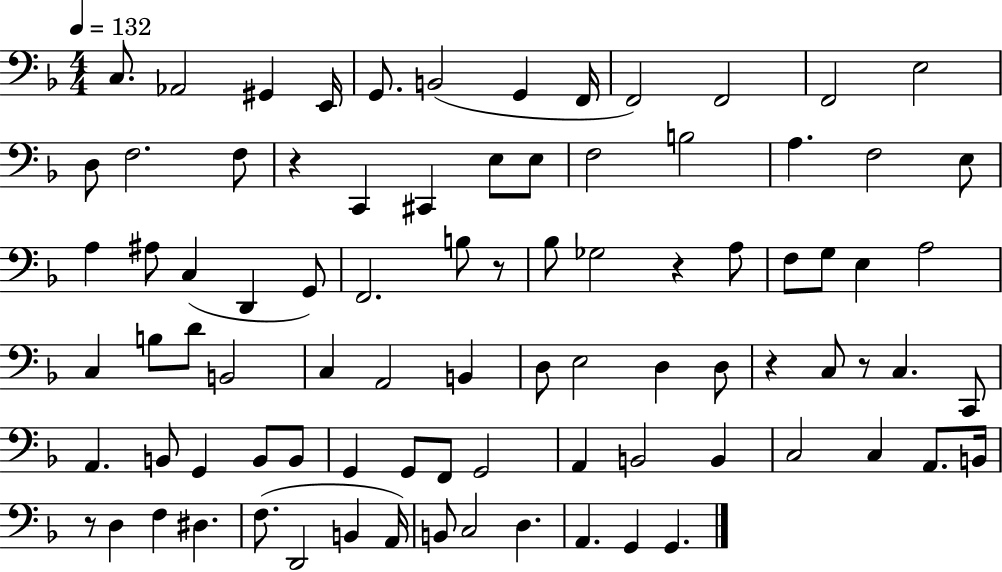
{
  \clef bass
  \numericTimeSignature
  \time 4/4
  \key f \major
  \tempo 4 = 132
  c8. aes,2 gis,4 e,16 | g,8. b,2( g,4 f,16 | f,2) f,2 | f,2 e2 | \break d8 f2. f8 | r4 c,4 cis,4 e8 e8 | f2 b2 | a4. f2 e8 | \break a4 ais8 c4( d,4 g,8) | f,2. b8 r8 | bes8 ges2 r4 a8 | f8 g8 e4 a2 | \break c4 b8 d'8 b,2 | c4 a,2 b,4 | d8 e2 d4 d8 | r4 c8 r8 c4. c,8 | \break a,4. b,8 g,4 b,8 b,8 | g,4 g,8 f,8 g,2 | a,4 b,2 b,4 | c2 c4 a,8. b,16 | \break r8 d4 f4 dis4. | f8.( d,2 b,4 a,16) | b,8 c2 d4. | a,4. g,4 g,4. | \break \bar "|."
}